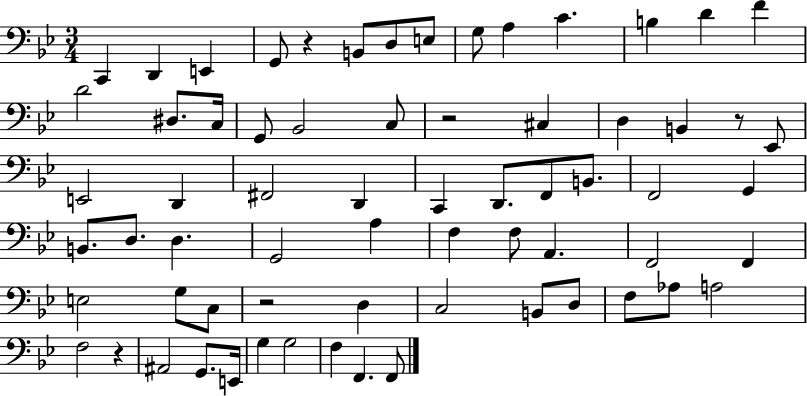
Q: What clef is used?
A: bass